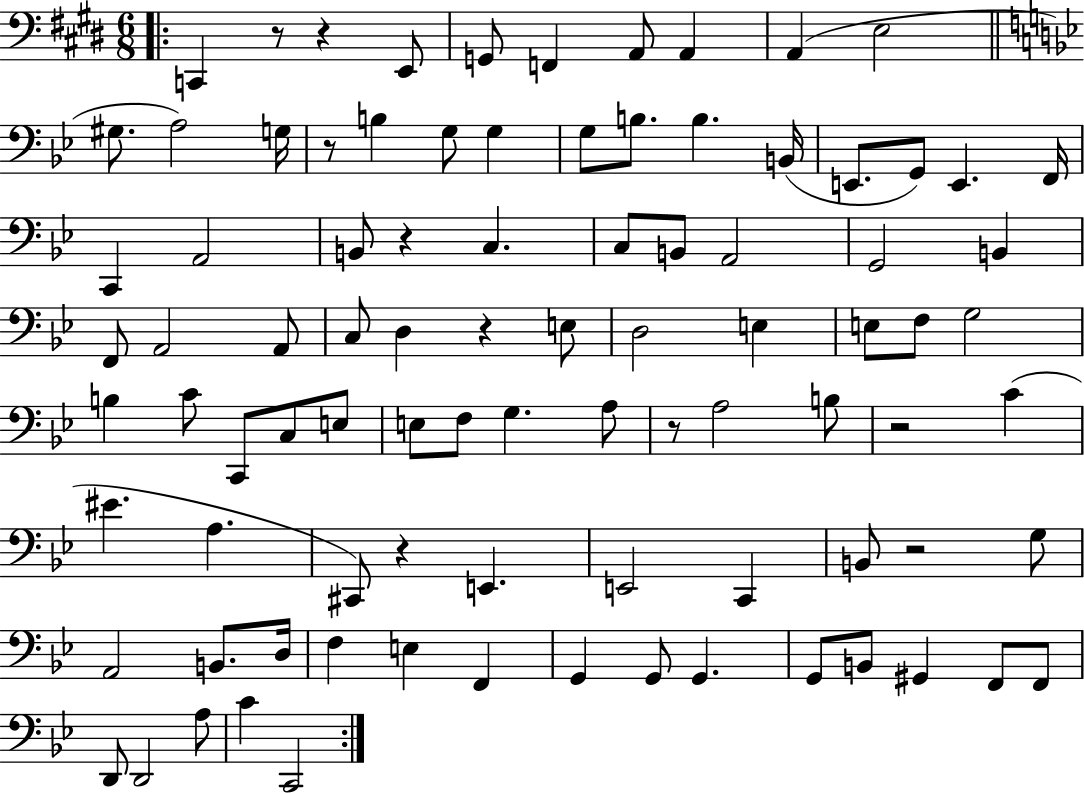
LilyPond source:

{
  \clef bass
  \numericTimeSignature
  \time 6/8
  \key e \major
  \repeat volta 2 { \bar ".|:" c,4 r8 r4 e,8 | g,8 f,4 a,8 a,4 | a,4( e2 | \bar "||" \break \key bes \major gis8. a2) g16 | r8 b4 g8 g4 | g8 b8. b4. b,16( | e,8. g,8) e,4. f,16 | \break c,4 a,2 | b,8 r4 c4. | c8 b,8 a,2 | g,2 b,4 | \break f,8 a,2 a,8 | c8 d4 r4 e8 | d2 e4 | e8 f8 g2 | \break b4 c'8 c,8 c8 e8 | e8 f8 g4. a8 | r8 a2 b8 | r2 c'4( | \break eis'4. a4. | cis,8) r4 e,4. | e,2 c,4 | b,8 r2 g8 | \break a,2 b,8. d16 | f4 e4 f,4 | g,4 g,8 g,4. | g,8 b,8 gis,4 f,8 f,8 | \break d,8 d,2 a8 | c'4 c,2 | }
}